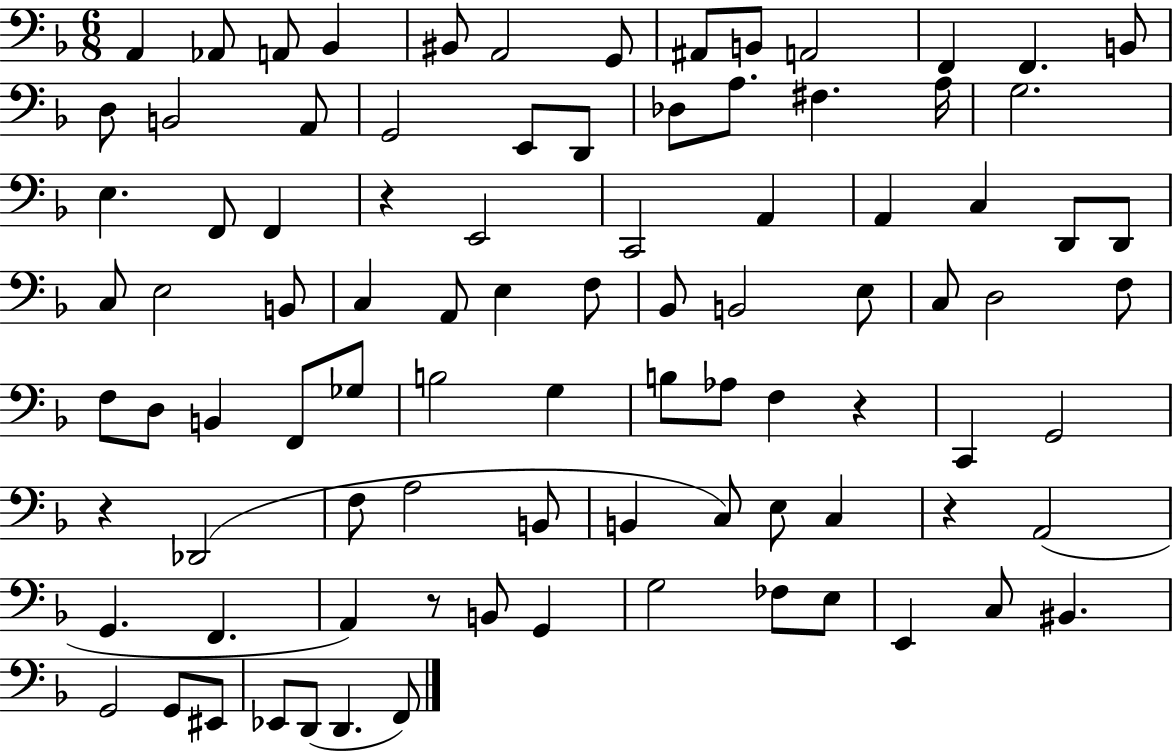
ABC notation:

X:1
T:
M:6/8
L:1/8
K:F clef=bass
A,,2 _A,, =A,, B,,2 | ^B,, A,,4 G,, | ^A,, =B,, =A,,4 | F,,2 F,,3 =B,, |
D, =B,,4 A,, | G,,4 E,, D,, | _D, A,3/2 ^F,3 A,/2 | G,6 |
E,3 F,, F,,2 | z2 E,,4 | C,,4 A,,2 | A,,2 C,2 D,, D,, |
C, E,4 =B,, | C,2 A,, E,2 F, | B,, =B,,4 E, | C, D,4 F, |
F, D, =B,,2 F,, _G, | =B,4 G,2 | =B, _A, F,2 z2 | C,,2 G,,4 |
z2 (_D,,4 | F, A,4 =B,, | =B,,2 C,) E, C,2 | z2 (A,,4 |
G,,3 F,,3 | A,,2) z =B,, G,,2 | G,4 _F, E, | E,,2 C, ^B,,3 |
G,,4 G,, ^E,, | _E,, (D,, D,,3 F,,) |]